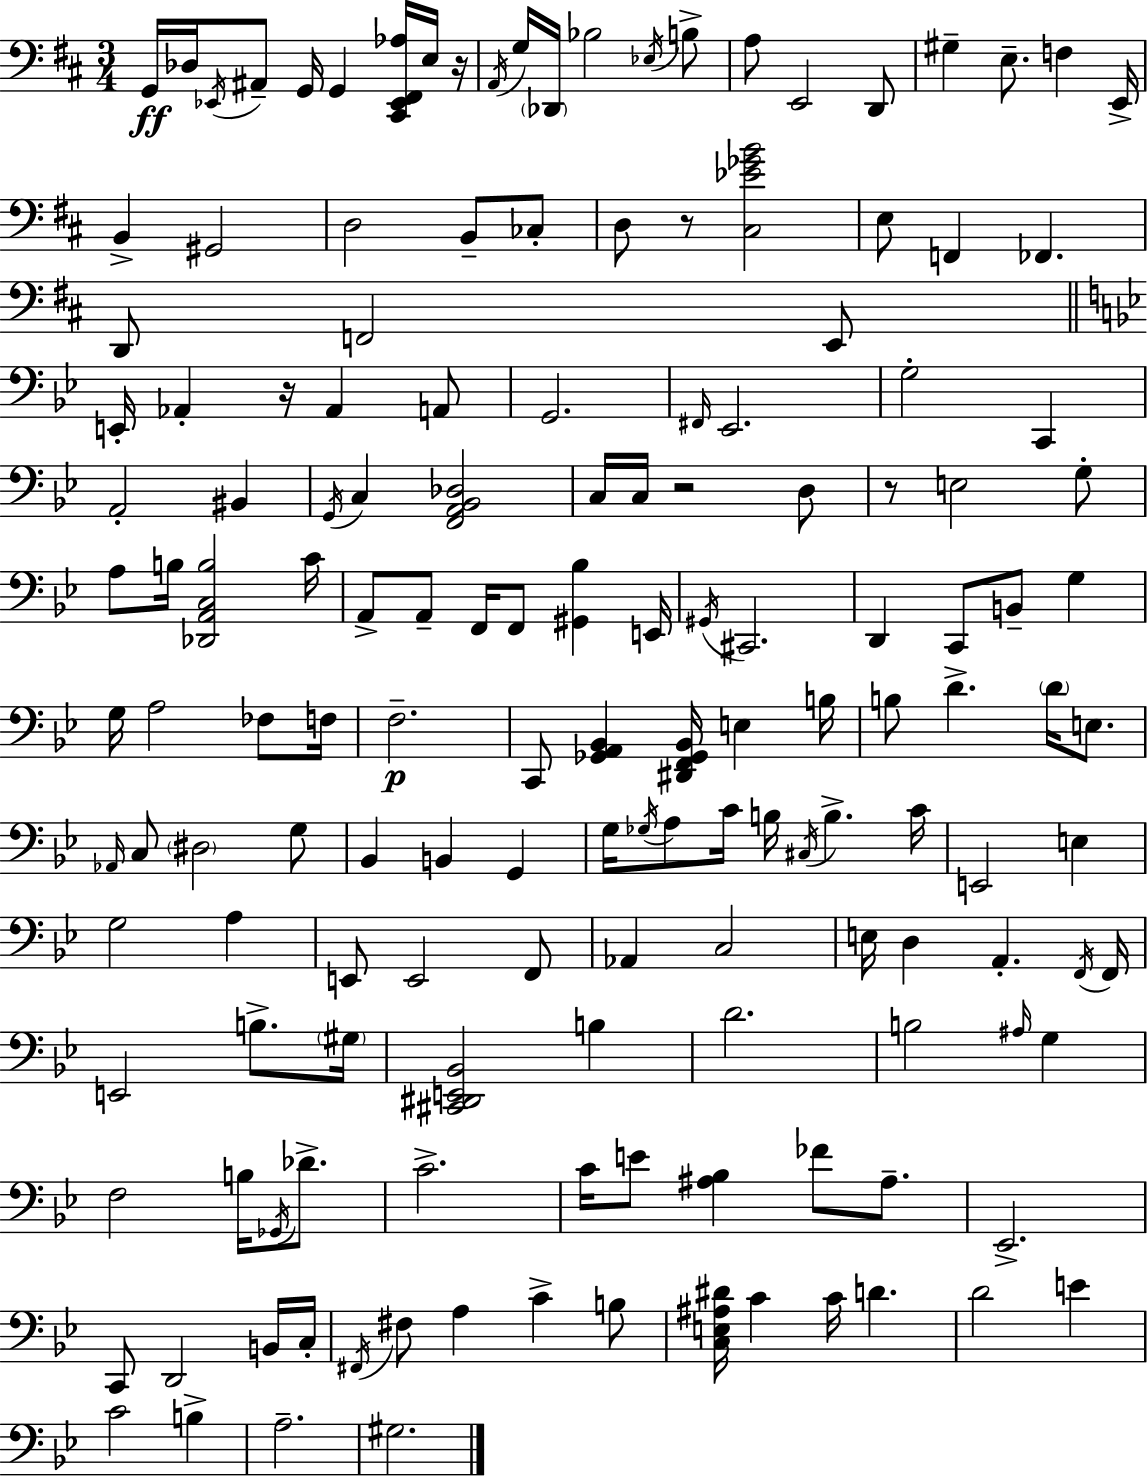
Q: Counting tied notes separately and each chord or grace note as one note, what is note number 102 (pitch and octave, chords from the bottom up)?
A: A3